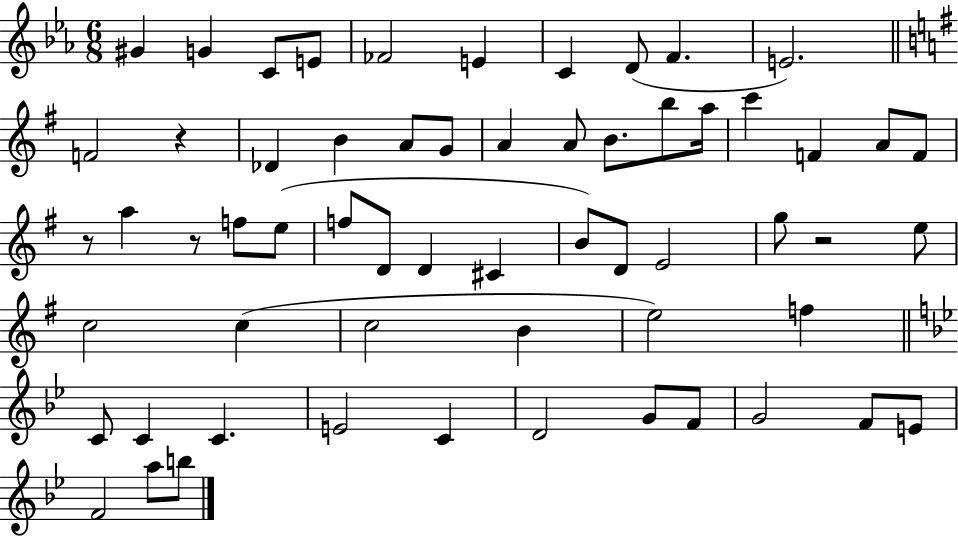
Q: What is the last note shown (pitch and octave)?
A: B5